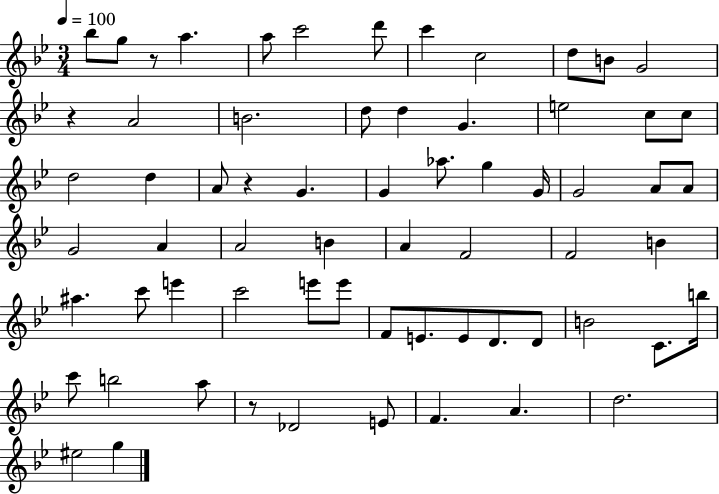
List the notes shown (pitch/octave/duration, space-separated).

Bb5/e G5/e R/e A5/q. A5/e C6/h D6/e C6/q C5/h D5/e B4/e G4/h R/q A4/h B4/h. D5/e D5/q G4/q. E5/h C5/e C5/e D5/h D5/q A4/e R/q G4/q. G4/q Ab5/e. G5/q G4/s G4/h A4/e A4/e G4/h A4/q A4/h B4/q A4/q F4/h F4/h B4/q A#5/q. C6/e E6/q C6/h E6/e E6/e F4/e E4/e. E4/e D4/e. D4/e B4/h C4/e. B5/s C6/e B5/h A5/e R/e Db4/h E4/e F4/q. A4/q. D5/h. E#5/h G5/q